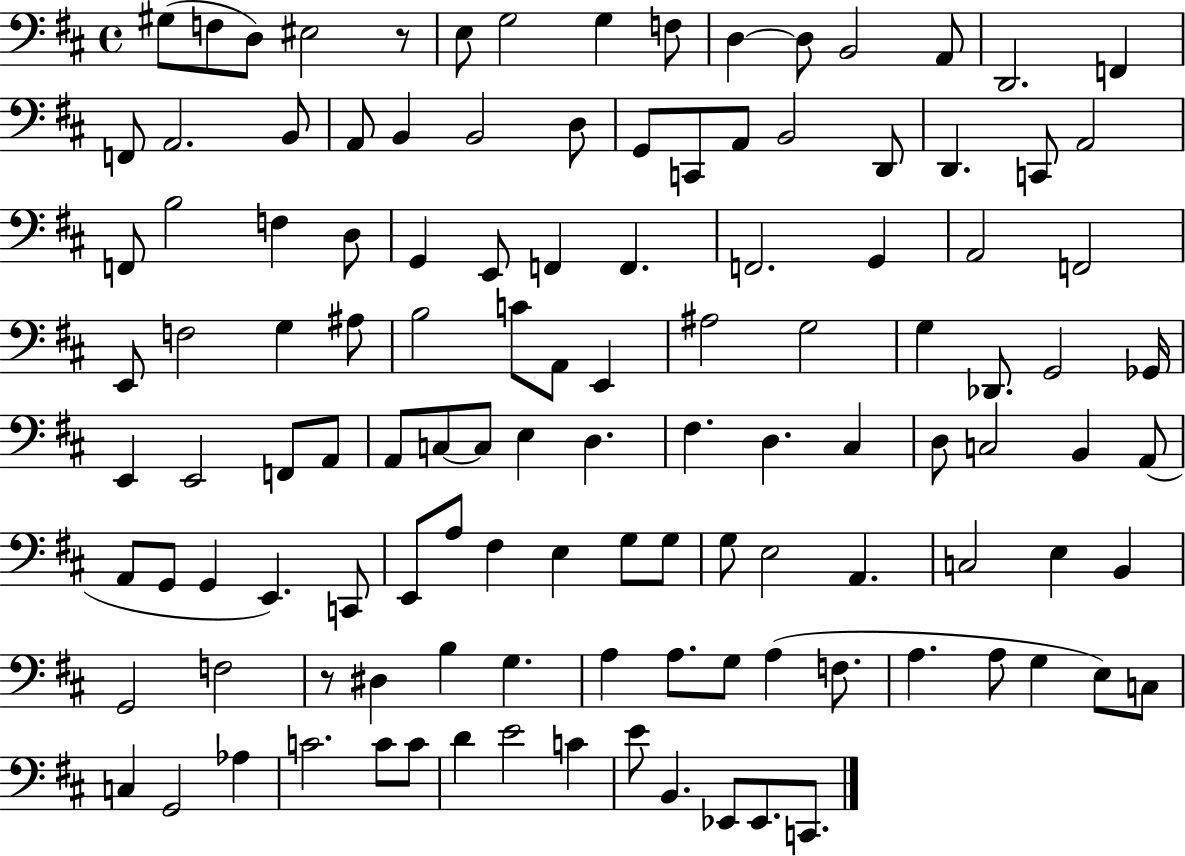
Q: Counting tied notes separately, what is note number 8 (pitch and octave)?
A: F3